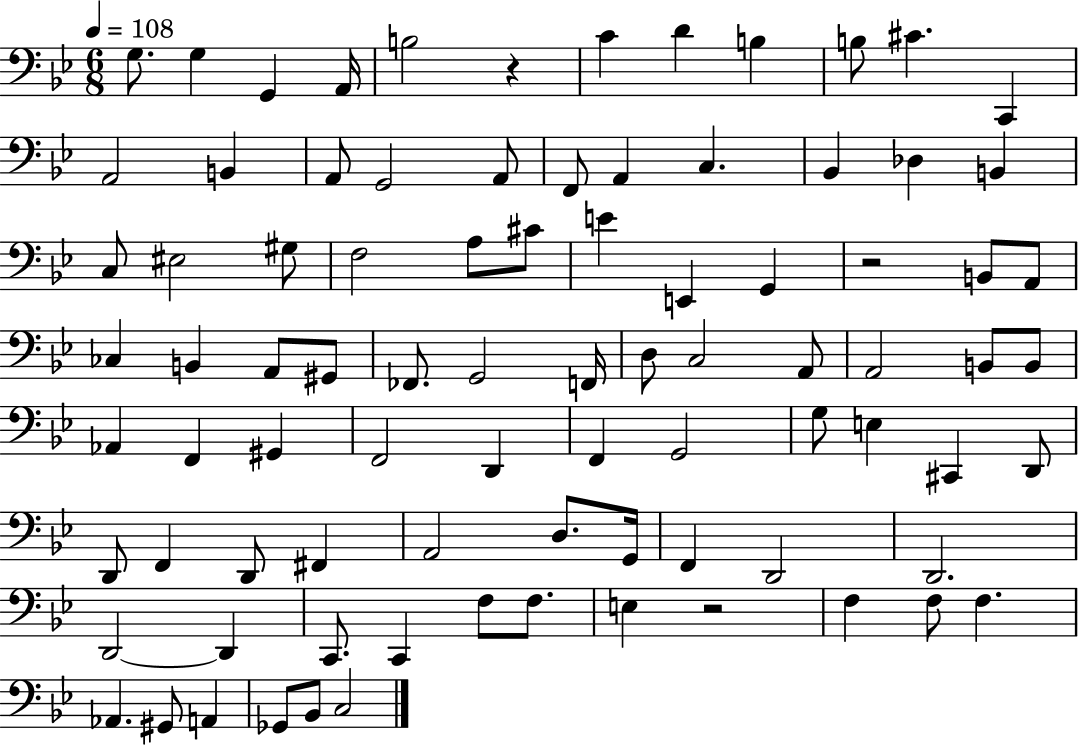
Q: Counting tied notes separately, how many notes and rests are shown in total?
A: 86